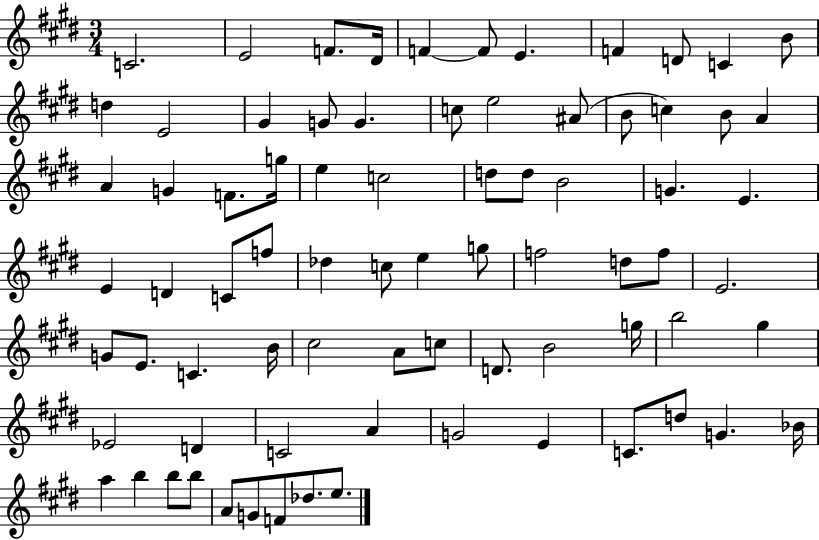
C4/h. E4/h F4/e. D#4/s F4/q F4/e E4/q. F4/q D4/e C4/q B4/e D5/q E4/h G#4/q G4/e G4/q. C5/e E5/h A#4/e B4/e C5/q B4/e A4/q A4/q G4/q F4/e. G5/s E5/q C5/h D5/e D5/e B4/h G4/q. E4/q. E4/q D4/q C4/e F5/e Db5/q C5/e E5/q G5/e F5/h D5/e F5/e E4/h. G4/e E4/e. C4/q. B4/s C#5/h A4/e C5/e D4/e. B4/h G5/s B5/h G#5/q Eb4/h D4/q C4/h A4/q G4/h E4/q C4/e. D5/e G4/q. Bb4/s A5/q B5/q B5/e B5/e A4/e G4/e F4/e Db5/e. E5/e.